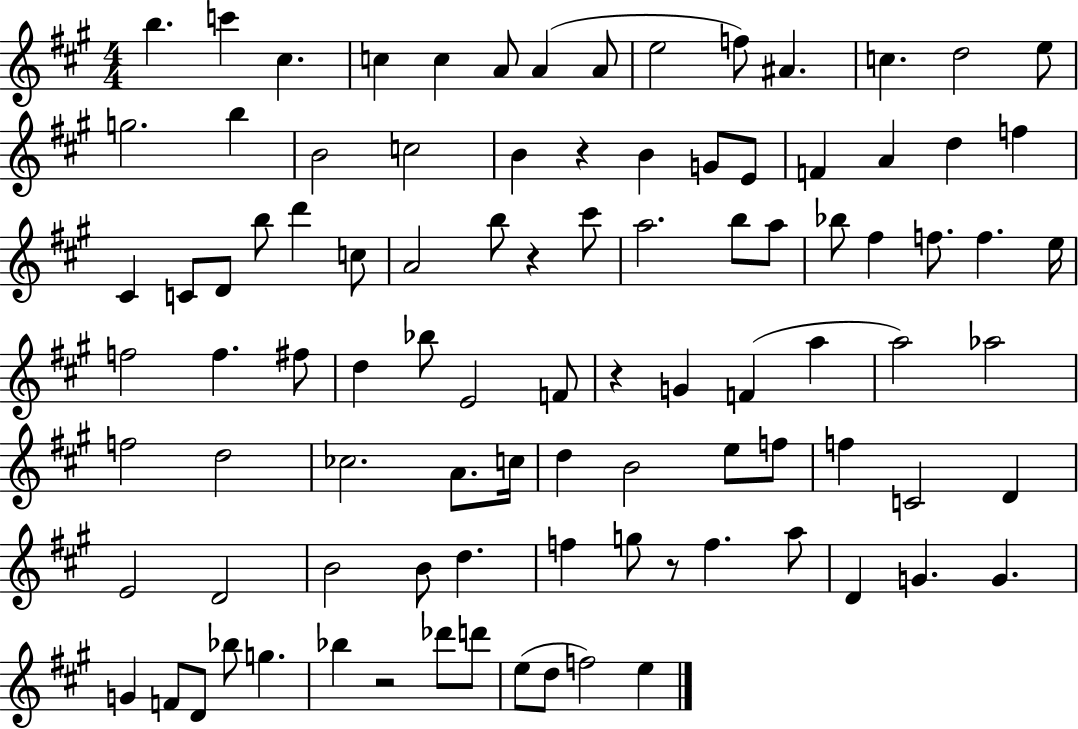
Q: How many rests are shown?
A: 5